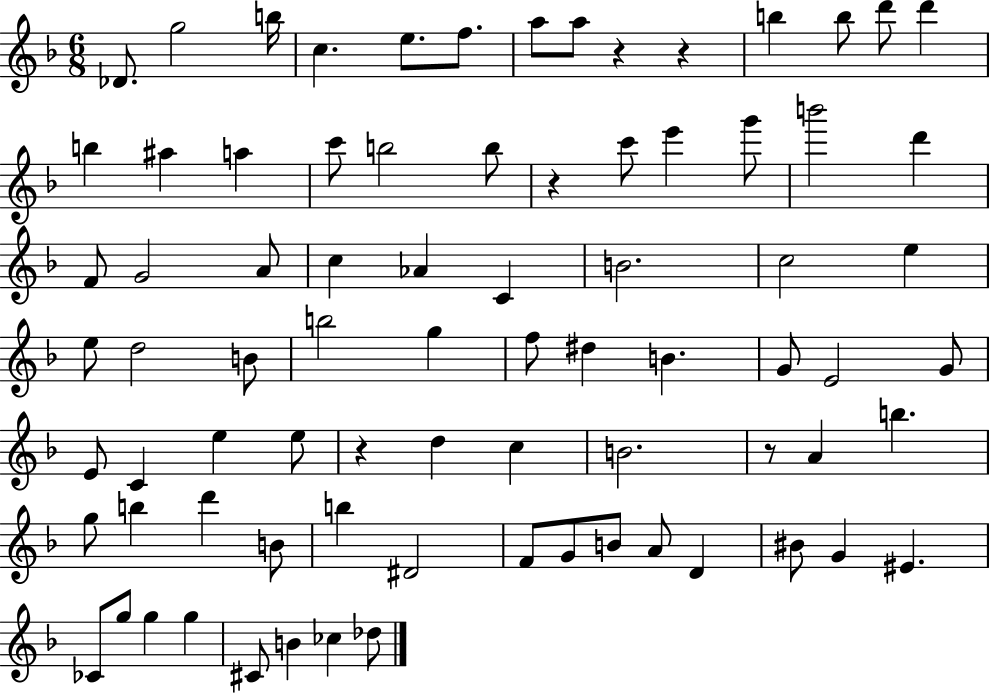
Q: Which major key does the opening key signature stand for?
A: F major